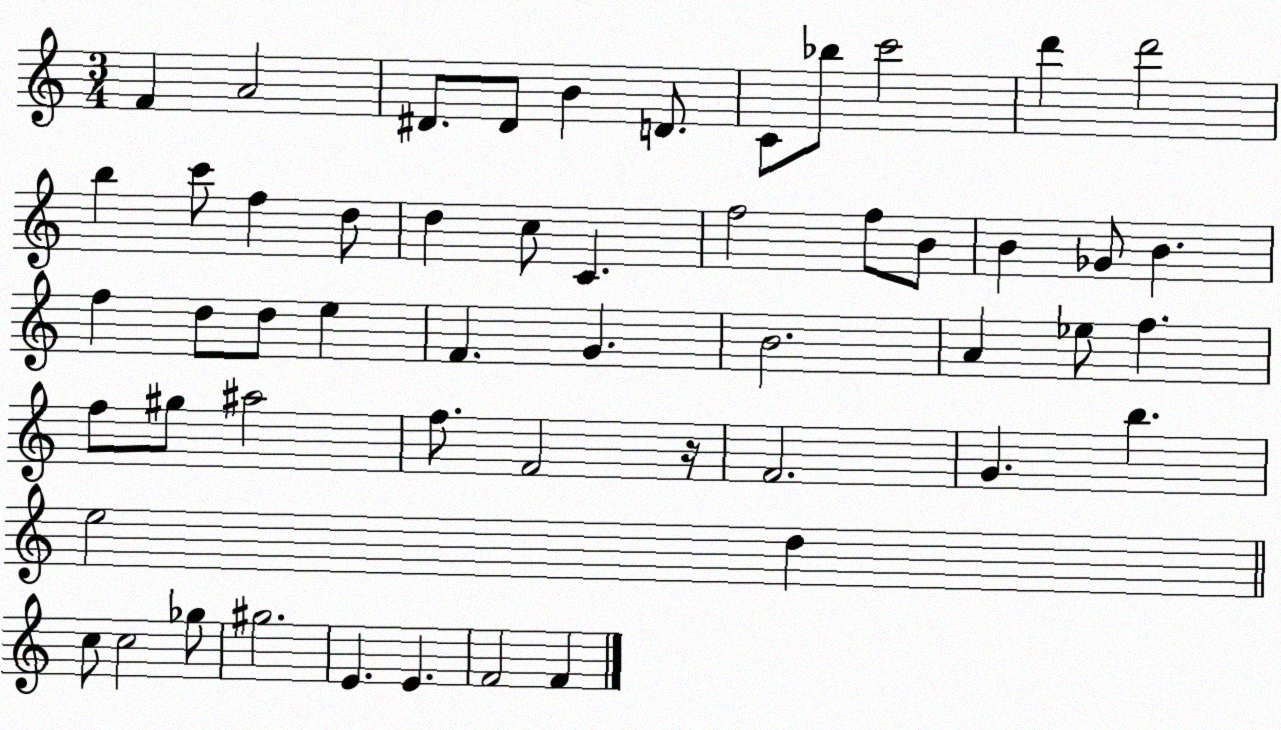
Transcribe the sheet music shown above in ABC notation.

X:1
T:
M:3/4
L:1/8
K:C
F2 A4 | ^D3/2 ^D B2 =D3/2 | C _b c'4 | d'2 d'4 |
b2 c' f2 d | d2 c C3 | f4 f B | B2 _G B3 |
f2 d d e2 | F3 G3 | B6 | A2 _e f3 |
f ^g ^a4 | f3/2 F4 z/2 | F6 | G3 b3 |
e4 d2 ||
K:Am
c c4 _g | ^g6 | E3 E3 | F4 F2 |]